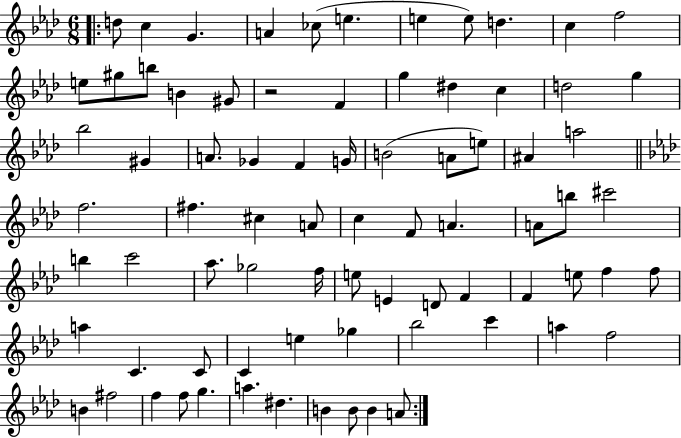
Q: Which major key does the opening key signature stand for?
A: Ab major